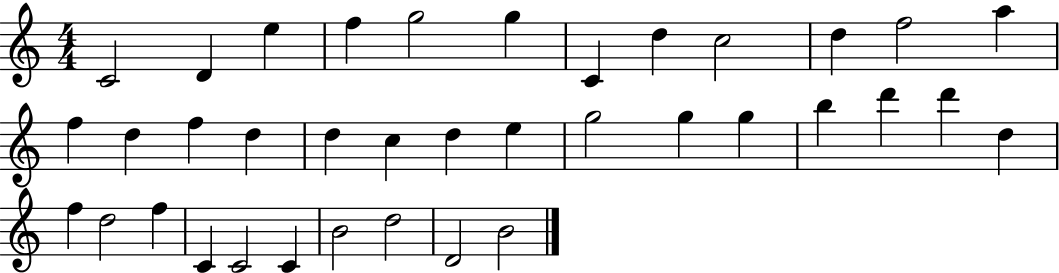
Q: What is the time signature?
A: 4/4